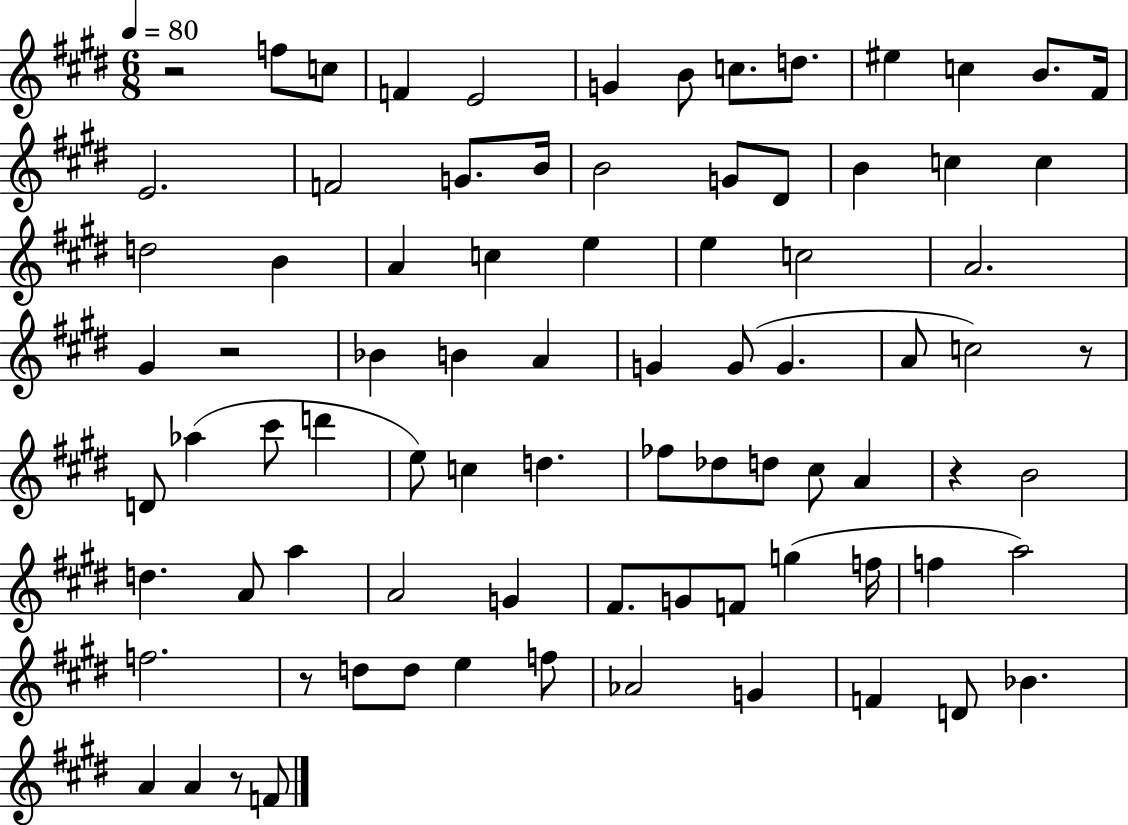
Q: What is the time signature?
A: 6/8